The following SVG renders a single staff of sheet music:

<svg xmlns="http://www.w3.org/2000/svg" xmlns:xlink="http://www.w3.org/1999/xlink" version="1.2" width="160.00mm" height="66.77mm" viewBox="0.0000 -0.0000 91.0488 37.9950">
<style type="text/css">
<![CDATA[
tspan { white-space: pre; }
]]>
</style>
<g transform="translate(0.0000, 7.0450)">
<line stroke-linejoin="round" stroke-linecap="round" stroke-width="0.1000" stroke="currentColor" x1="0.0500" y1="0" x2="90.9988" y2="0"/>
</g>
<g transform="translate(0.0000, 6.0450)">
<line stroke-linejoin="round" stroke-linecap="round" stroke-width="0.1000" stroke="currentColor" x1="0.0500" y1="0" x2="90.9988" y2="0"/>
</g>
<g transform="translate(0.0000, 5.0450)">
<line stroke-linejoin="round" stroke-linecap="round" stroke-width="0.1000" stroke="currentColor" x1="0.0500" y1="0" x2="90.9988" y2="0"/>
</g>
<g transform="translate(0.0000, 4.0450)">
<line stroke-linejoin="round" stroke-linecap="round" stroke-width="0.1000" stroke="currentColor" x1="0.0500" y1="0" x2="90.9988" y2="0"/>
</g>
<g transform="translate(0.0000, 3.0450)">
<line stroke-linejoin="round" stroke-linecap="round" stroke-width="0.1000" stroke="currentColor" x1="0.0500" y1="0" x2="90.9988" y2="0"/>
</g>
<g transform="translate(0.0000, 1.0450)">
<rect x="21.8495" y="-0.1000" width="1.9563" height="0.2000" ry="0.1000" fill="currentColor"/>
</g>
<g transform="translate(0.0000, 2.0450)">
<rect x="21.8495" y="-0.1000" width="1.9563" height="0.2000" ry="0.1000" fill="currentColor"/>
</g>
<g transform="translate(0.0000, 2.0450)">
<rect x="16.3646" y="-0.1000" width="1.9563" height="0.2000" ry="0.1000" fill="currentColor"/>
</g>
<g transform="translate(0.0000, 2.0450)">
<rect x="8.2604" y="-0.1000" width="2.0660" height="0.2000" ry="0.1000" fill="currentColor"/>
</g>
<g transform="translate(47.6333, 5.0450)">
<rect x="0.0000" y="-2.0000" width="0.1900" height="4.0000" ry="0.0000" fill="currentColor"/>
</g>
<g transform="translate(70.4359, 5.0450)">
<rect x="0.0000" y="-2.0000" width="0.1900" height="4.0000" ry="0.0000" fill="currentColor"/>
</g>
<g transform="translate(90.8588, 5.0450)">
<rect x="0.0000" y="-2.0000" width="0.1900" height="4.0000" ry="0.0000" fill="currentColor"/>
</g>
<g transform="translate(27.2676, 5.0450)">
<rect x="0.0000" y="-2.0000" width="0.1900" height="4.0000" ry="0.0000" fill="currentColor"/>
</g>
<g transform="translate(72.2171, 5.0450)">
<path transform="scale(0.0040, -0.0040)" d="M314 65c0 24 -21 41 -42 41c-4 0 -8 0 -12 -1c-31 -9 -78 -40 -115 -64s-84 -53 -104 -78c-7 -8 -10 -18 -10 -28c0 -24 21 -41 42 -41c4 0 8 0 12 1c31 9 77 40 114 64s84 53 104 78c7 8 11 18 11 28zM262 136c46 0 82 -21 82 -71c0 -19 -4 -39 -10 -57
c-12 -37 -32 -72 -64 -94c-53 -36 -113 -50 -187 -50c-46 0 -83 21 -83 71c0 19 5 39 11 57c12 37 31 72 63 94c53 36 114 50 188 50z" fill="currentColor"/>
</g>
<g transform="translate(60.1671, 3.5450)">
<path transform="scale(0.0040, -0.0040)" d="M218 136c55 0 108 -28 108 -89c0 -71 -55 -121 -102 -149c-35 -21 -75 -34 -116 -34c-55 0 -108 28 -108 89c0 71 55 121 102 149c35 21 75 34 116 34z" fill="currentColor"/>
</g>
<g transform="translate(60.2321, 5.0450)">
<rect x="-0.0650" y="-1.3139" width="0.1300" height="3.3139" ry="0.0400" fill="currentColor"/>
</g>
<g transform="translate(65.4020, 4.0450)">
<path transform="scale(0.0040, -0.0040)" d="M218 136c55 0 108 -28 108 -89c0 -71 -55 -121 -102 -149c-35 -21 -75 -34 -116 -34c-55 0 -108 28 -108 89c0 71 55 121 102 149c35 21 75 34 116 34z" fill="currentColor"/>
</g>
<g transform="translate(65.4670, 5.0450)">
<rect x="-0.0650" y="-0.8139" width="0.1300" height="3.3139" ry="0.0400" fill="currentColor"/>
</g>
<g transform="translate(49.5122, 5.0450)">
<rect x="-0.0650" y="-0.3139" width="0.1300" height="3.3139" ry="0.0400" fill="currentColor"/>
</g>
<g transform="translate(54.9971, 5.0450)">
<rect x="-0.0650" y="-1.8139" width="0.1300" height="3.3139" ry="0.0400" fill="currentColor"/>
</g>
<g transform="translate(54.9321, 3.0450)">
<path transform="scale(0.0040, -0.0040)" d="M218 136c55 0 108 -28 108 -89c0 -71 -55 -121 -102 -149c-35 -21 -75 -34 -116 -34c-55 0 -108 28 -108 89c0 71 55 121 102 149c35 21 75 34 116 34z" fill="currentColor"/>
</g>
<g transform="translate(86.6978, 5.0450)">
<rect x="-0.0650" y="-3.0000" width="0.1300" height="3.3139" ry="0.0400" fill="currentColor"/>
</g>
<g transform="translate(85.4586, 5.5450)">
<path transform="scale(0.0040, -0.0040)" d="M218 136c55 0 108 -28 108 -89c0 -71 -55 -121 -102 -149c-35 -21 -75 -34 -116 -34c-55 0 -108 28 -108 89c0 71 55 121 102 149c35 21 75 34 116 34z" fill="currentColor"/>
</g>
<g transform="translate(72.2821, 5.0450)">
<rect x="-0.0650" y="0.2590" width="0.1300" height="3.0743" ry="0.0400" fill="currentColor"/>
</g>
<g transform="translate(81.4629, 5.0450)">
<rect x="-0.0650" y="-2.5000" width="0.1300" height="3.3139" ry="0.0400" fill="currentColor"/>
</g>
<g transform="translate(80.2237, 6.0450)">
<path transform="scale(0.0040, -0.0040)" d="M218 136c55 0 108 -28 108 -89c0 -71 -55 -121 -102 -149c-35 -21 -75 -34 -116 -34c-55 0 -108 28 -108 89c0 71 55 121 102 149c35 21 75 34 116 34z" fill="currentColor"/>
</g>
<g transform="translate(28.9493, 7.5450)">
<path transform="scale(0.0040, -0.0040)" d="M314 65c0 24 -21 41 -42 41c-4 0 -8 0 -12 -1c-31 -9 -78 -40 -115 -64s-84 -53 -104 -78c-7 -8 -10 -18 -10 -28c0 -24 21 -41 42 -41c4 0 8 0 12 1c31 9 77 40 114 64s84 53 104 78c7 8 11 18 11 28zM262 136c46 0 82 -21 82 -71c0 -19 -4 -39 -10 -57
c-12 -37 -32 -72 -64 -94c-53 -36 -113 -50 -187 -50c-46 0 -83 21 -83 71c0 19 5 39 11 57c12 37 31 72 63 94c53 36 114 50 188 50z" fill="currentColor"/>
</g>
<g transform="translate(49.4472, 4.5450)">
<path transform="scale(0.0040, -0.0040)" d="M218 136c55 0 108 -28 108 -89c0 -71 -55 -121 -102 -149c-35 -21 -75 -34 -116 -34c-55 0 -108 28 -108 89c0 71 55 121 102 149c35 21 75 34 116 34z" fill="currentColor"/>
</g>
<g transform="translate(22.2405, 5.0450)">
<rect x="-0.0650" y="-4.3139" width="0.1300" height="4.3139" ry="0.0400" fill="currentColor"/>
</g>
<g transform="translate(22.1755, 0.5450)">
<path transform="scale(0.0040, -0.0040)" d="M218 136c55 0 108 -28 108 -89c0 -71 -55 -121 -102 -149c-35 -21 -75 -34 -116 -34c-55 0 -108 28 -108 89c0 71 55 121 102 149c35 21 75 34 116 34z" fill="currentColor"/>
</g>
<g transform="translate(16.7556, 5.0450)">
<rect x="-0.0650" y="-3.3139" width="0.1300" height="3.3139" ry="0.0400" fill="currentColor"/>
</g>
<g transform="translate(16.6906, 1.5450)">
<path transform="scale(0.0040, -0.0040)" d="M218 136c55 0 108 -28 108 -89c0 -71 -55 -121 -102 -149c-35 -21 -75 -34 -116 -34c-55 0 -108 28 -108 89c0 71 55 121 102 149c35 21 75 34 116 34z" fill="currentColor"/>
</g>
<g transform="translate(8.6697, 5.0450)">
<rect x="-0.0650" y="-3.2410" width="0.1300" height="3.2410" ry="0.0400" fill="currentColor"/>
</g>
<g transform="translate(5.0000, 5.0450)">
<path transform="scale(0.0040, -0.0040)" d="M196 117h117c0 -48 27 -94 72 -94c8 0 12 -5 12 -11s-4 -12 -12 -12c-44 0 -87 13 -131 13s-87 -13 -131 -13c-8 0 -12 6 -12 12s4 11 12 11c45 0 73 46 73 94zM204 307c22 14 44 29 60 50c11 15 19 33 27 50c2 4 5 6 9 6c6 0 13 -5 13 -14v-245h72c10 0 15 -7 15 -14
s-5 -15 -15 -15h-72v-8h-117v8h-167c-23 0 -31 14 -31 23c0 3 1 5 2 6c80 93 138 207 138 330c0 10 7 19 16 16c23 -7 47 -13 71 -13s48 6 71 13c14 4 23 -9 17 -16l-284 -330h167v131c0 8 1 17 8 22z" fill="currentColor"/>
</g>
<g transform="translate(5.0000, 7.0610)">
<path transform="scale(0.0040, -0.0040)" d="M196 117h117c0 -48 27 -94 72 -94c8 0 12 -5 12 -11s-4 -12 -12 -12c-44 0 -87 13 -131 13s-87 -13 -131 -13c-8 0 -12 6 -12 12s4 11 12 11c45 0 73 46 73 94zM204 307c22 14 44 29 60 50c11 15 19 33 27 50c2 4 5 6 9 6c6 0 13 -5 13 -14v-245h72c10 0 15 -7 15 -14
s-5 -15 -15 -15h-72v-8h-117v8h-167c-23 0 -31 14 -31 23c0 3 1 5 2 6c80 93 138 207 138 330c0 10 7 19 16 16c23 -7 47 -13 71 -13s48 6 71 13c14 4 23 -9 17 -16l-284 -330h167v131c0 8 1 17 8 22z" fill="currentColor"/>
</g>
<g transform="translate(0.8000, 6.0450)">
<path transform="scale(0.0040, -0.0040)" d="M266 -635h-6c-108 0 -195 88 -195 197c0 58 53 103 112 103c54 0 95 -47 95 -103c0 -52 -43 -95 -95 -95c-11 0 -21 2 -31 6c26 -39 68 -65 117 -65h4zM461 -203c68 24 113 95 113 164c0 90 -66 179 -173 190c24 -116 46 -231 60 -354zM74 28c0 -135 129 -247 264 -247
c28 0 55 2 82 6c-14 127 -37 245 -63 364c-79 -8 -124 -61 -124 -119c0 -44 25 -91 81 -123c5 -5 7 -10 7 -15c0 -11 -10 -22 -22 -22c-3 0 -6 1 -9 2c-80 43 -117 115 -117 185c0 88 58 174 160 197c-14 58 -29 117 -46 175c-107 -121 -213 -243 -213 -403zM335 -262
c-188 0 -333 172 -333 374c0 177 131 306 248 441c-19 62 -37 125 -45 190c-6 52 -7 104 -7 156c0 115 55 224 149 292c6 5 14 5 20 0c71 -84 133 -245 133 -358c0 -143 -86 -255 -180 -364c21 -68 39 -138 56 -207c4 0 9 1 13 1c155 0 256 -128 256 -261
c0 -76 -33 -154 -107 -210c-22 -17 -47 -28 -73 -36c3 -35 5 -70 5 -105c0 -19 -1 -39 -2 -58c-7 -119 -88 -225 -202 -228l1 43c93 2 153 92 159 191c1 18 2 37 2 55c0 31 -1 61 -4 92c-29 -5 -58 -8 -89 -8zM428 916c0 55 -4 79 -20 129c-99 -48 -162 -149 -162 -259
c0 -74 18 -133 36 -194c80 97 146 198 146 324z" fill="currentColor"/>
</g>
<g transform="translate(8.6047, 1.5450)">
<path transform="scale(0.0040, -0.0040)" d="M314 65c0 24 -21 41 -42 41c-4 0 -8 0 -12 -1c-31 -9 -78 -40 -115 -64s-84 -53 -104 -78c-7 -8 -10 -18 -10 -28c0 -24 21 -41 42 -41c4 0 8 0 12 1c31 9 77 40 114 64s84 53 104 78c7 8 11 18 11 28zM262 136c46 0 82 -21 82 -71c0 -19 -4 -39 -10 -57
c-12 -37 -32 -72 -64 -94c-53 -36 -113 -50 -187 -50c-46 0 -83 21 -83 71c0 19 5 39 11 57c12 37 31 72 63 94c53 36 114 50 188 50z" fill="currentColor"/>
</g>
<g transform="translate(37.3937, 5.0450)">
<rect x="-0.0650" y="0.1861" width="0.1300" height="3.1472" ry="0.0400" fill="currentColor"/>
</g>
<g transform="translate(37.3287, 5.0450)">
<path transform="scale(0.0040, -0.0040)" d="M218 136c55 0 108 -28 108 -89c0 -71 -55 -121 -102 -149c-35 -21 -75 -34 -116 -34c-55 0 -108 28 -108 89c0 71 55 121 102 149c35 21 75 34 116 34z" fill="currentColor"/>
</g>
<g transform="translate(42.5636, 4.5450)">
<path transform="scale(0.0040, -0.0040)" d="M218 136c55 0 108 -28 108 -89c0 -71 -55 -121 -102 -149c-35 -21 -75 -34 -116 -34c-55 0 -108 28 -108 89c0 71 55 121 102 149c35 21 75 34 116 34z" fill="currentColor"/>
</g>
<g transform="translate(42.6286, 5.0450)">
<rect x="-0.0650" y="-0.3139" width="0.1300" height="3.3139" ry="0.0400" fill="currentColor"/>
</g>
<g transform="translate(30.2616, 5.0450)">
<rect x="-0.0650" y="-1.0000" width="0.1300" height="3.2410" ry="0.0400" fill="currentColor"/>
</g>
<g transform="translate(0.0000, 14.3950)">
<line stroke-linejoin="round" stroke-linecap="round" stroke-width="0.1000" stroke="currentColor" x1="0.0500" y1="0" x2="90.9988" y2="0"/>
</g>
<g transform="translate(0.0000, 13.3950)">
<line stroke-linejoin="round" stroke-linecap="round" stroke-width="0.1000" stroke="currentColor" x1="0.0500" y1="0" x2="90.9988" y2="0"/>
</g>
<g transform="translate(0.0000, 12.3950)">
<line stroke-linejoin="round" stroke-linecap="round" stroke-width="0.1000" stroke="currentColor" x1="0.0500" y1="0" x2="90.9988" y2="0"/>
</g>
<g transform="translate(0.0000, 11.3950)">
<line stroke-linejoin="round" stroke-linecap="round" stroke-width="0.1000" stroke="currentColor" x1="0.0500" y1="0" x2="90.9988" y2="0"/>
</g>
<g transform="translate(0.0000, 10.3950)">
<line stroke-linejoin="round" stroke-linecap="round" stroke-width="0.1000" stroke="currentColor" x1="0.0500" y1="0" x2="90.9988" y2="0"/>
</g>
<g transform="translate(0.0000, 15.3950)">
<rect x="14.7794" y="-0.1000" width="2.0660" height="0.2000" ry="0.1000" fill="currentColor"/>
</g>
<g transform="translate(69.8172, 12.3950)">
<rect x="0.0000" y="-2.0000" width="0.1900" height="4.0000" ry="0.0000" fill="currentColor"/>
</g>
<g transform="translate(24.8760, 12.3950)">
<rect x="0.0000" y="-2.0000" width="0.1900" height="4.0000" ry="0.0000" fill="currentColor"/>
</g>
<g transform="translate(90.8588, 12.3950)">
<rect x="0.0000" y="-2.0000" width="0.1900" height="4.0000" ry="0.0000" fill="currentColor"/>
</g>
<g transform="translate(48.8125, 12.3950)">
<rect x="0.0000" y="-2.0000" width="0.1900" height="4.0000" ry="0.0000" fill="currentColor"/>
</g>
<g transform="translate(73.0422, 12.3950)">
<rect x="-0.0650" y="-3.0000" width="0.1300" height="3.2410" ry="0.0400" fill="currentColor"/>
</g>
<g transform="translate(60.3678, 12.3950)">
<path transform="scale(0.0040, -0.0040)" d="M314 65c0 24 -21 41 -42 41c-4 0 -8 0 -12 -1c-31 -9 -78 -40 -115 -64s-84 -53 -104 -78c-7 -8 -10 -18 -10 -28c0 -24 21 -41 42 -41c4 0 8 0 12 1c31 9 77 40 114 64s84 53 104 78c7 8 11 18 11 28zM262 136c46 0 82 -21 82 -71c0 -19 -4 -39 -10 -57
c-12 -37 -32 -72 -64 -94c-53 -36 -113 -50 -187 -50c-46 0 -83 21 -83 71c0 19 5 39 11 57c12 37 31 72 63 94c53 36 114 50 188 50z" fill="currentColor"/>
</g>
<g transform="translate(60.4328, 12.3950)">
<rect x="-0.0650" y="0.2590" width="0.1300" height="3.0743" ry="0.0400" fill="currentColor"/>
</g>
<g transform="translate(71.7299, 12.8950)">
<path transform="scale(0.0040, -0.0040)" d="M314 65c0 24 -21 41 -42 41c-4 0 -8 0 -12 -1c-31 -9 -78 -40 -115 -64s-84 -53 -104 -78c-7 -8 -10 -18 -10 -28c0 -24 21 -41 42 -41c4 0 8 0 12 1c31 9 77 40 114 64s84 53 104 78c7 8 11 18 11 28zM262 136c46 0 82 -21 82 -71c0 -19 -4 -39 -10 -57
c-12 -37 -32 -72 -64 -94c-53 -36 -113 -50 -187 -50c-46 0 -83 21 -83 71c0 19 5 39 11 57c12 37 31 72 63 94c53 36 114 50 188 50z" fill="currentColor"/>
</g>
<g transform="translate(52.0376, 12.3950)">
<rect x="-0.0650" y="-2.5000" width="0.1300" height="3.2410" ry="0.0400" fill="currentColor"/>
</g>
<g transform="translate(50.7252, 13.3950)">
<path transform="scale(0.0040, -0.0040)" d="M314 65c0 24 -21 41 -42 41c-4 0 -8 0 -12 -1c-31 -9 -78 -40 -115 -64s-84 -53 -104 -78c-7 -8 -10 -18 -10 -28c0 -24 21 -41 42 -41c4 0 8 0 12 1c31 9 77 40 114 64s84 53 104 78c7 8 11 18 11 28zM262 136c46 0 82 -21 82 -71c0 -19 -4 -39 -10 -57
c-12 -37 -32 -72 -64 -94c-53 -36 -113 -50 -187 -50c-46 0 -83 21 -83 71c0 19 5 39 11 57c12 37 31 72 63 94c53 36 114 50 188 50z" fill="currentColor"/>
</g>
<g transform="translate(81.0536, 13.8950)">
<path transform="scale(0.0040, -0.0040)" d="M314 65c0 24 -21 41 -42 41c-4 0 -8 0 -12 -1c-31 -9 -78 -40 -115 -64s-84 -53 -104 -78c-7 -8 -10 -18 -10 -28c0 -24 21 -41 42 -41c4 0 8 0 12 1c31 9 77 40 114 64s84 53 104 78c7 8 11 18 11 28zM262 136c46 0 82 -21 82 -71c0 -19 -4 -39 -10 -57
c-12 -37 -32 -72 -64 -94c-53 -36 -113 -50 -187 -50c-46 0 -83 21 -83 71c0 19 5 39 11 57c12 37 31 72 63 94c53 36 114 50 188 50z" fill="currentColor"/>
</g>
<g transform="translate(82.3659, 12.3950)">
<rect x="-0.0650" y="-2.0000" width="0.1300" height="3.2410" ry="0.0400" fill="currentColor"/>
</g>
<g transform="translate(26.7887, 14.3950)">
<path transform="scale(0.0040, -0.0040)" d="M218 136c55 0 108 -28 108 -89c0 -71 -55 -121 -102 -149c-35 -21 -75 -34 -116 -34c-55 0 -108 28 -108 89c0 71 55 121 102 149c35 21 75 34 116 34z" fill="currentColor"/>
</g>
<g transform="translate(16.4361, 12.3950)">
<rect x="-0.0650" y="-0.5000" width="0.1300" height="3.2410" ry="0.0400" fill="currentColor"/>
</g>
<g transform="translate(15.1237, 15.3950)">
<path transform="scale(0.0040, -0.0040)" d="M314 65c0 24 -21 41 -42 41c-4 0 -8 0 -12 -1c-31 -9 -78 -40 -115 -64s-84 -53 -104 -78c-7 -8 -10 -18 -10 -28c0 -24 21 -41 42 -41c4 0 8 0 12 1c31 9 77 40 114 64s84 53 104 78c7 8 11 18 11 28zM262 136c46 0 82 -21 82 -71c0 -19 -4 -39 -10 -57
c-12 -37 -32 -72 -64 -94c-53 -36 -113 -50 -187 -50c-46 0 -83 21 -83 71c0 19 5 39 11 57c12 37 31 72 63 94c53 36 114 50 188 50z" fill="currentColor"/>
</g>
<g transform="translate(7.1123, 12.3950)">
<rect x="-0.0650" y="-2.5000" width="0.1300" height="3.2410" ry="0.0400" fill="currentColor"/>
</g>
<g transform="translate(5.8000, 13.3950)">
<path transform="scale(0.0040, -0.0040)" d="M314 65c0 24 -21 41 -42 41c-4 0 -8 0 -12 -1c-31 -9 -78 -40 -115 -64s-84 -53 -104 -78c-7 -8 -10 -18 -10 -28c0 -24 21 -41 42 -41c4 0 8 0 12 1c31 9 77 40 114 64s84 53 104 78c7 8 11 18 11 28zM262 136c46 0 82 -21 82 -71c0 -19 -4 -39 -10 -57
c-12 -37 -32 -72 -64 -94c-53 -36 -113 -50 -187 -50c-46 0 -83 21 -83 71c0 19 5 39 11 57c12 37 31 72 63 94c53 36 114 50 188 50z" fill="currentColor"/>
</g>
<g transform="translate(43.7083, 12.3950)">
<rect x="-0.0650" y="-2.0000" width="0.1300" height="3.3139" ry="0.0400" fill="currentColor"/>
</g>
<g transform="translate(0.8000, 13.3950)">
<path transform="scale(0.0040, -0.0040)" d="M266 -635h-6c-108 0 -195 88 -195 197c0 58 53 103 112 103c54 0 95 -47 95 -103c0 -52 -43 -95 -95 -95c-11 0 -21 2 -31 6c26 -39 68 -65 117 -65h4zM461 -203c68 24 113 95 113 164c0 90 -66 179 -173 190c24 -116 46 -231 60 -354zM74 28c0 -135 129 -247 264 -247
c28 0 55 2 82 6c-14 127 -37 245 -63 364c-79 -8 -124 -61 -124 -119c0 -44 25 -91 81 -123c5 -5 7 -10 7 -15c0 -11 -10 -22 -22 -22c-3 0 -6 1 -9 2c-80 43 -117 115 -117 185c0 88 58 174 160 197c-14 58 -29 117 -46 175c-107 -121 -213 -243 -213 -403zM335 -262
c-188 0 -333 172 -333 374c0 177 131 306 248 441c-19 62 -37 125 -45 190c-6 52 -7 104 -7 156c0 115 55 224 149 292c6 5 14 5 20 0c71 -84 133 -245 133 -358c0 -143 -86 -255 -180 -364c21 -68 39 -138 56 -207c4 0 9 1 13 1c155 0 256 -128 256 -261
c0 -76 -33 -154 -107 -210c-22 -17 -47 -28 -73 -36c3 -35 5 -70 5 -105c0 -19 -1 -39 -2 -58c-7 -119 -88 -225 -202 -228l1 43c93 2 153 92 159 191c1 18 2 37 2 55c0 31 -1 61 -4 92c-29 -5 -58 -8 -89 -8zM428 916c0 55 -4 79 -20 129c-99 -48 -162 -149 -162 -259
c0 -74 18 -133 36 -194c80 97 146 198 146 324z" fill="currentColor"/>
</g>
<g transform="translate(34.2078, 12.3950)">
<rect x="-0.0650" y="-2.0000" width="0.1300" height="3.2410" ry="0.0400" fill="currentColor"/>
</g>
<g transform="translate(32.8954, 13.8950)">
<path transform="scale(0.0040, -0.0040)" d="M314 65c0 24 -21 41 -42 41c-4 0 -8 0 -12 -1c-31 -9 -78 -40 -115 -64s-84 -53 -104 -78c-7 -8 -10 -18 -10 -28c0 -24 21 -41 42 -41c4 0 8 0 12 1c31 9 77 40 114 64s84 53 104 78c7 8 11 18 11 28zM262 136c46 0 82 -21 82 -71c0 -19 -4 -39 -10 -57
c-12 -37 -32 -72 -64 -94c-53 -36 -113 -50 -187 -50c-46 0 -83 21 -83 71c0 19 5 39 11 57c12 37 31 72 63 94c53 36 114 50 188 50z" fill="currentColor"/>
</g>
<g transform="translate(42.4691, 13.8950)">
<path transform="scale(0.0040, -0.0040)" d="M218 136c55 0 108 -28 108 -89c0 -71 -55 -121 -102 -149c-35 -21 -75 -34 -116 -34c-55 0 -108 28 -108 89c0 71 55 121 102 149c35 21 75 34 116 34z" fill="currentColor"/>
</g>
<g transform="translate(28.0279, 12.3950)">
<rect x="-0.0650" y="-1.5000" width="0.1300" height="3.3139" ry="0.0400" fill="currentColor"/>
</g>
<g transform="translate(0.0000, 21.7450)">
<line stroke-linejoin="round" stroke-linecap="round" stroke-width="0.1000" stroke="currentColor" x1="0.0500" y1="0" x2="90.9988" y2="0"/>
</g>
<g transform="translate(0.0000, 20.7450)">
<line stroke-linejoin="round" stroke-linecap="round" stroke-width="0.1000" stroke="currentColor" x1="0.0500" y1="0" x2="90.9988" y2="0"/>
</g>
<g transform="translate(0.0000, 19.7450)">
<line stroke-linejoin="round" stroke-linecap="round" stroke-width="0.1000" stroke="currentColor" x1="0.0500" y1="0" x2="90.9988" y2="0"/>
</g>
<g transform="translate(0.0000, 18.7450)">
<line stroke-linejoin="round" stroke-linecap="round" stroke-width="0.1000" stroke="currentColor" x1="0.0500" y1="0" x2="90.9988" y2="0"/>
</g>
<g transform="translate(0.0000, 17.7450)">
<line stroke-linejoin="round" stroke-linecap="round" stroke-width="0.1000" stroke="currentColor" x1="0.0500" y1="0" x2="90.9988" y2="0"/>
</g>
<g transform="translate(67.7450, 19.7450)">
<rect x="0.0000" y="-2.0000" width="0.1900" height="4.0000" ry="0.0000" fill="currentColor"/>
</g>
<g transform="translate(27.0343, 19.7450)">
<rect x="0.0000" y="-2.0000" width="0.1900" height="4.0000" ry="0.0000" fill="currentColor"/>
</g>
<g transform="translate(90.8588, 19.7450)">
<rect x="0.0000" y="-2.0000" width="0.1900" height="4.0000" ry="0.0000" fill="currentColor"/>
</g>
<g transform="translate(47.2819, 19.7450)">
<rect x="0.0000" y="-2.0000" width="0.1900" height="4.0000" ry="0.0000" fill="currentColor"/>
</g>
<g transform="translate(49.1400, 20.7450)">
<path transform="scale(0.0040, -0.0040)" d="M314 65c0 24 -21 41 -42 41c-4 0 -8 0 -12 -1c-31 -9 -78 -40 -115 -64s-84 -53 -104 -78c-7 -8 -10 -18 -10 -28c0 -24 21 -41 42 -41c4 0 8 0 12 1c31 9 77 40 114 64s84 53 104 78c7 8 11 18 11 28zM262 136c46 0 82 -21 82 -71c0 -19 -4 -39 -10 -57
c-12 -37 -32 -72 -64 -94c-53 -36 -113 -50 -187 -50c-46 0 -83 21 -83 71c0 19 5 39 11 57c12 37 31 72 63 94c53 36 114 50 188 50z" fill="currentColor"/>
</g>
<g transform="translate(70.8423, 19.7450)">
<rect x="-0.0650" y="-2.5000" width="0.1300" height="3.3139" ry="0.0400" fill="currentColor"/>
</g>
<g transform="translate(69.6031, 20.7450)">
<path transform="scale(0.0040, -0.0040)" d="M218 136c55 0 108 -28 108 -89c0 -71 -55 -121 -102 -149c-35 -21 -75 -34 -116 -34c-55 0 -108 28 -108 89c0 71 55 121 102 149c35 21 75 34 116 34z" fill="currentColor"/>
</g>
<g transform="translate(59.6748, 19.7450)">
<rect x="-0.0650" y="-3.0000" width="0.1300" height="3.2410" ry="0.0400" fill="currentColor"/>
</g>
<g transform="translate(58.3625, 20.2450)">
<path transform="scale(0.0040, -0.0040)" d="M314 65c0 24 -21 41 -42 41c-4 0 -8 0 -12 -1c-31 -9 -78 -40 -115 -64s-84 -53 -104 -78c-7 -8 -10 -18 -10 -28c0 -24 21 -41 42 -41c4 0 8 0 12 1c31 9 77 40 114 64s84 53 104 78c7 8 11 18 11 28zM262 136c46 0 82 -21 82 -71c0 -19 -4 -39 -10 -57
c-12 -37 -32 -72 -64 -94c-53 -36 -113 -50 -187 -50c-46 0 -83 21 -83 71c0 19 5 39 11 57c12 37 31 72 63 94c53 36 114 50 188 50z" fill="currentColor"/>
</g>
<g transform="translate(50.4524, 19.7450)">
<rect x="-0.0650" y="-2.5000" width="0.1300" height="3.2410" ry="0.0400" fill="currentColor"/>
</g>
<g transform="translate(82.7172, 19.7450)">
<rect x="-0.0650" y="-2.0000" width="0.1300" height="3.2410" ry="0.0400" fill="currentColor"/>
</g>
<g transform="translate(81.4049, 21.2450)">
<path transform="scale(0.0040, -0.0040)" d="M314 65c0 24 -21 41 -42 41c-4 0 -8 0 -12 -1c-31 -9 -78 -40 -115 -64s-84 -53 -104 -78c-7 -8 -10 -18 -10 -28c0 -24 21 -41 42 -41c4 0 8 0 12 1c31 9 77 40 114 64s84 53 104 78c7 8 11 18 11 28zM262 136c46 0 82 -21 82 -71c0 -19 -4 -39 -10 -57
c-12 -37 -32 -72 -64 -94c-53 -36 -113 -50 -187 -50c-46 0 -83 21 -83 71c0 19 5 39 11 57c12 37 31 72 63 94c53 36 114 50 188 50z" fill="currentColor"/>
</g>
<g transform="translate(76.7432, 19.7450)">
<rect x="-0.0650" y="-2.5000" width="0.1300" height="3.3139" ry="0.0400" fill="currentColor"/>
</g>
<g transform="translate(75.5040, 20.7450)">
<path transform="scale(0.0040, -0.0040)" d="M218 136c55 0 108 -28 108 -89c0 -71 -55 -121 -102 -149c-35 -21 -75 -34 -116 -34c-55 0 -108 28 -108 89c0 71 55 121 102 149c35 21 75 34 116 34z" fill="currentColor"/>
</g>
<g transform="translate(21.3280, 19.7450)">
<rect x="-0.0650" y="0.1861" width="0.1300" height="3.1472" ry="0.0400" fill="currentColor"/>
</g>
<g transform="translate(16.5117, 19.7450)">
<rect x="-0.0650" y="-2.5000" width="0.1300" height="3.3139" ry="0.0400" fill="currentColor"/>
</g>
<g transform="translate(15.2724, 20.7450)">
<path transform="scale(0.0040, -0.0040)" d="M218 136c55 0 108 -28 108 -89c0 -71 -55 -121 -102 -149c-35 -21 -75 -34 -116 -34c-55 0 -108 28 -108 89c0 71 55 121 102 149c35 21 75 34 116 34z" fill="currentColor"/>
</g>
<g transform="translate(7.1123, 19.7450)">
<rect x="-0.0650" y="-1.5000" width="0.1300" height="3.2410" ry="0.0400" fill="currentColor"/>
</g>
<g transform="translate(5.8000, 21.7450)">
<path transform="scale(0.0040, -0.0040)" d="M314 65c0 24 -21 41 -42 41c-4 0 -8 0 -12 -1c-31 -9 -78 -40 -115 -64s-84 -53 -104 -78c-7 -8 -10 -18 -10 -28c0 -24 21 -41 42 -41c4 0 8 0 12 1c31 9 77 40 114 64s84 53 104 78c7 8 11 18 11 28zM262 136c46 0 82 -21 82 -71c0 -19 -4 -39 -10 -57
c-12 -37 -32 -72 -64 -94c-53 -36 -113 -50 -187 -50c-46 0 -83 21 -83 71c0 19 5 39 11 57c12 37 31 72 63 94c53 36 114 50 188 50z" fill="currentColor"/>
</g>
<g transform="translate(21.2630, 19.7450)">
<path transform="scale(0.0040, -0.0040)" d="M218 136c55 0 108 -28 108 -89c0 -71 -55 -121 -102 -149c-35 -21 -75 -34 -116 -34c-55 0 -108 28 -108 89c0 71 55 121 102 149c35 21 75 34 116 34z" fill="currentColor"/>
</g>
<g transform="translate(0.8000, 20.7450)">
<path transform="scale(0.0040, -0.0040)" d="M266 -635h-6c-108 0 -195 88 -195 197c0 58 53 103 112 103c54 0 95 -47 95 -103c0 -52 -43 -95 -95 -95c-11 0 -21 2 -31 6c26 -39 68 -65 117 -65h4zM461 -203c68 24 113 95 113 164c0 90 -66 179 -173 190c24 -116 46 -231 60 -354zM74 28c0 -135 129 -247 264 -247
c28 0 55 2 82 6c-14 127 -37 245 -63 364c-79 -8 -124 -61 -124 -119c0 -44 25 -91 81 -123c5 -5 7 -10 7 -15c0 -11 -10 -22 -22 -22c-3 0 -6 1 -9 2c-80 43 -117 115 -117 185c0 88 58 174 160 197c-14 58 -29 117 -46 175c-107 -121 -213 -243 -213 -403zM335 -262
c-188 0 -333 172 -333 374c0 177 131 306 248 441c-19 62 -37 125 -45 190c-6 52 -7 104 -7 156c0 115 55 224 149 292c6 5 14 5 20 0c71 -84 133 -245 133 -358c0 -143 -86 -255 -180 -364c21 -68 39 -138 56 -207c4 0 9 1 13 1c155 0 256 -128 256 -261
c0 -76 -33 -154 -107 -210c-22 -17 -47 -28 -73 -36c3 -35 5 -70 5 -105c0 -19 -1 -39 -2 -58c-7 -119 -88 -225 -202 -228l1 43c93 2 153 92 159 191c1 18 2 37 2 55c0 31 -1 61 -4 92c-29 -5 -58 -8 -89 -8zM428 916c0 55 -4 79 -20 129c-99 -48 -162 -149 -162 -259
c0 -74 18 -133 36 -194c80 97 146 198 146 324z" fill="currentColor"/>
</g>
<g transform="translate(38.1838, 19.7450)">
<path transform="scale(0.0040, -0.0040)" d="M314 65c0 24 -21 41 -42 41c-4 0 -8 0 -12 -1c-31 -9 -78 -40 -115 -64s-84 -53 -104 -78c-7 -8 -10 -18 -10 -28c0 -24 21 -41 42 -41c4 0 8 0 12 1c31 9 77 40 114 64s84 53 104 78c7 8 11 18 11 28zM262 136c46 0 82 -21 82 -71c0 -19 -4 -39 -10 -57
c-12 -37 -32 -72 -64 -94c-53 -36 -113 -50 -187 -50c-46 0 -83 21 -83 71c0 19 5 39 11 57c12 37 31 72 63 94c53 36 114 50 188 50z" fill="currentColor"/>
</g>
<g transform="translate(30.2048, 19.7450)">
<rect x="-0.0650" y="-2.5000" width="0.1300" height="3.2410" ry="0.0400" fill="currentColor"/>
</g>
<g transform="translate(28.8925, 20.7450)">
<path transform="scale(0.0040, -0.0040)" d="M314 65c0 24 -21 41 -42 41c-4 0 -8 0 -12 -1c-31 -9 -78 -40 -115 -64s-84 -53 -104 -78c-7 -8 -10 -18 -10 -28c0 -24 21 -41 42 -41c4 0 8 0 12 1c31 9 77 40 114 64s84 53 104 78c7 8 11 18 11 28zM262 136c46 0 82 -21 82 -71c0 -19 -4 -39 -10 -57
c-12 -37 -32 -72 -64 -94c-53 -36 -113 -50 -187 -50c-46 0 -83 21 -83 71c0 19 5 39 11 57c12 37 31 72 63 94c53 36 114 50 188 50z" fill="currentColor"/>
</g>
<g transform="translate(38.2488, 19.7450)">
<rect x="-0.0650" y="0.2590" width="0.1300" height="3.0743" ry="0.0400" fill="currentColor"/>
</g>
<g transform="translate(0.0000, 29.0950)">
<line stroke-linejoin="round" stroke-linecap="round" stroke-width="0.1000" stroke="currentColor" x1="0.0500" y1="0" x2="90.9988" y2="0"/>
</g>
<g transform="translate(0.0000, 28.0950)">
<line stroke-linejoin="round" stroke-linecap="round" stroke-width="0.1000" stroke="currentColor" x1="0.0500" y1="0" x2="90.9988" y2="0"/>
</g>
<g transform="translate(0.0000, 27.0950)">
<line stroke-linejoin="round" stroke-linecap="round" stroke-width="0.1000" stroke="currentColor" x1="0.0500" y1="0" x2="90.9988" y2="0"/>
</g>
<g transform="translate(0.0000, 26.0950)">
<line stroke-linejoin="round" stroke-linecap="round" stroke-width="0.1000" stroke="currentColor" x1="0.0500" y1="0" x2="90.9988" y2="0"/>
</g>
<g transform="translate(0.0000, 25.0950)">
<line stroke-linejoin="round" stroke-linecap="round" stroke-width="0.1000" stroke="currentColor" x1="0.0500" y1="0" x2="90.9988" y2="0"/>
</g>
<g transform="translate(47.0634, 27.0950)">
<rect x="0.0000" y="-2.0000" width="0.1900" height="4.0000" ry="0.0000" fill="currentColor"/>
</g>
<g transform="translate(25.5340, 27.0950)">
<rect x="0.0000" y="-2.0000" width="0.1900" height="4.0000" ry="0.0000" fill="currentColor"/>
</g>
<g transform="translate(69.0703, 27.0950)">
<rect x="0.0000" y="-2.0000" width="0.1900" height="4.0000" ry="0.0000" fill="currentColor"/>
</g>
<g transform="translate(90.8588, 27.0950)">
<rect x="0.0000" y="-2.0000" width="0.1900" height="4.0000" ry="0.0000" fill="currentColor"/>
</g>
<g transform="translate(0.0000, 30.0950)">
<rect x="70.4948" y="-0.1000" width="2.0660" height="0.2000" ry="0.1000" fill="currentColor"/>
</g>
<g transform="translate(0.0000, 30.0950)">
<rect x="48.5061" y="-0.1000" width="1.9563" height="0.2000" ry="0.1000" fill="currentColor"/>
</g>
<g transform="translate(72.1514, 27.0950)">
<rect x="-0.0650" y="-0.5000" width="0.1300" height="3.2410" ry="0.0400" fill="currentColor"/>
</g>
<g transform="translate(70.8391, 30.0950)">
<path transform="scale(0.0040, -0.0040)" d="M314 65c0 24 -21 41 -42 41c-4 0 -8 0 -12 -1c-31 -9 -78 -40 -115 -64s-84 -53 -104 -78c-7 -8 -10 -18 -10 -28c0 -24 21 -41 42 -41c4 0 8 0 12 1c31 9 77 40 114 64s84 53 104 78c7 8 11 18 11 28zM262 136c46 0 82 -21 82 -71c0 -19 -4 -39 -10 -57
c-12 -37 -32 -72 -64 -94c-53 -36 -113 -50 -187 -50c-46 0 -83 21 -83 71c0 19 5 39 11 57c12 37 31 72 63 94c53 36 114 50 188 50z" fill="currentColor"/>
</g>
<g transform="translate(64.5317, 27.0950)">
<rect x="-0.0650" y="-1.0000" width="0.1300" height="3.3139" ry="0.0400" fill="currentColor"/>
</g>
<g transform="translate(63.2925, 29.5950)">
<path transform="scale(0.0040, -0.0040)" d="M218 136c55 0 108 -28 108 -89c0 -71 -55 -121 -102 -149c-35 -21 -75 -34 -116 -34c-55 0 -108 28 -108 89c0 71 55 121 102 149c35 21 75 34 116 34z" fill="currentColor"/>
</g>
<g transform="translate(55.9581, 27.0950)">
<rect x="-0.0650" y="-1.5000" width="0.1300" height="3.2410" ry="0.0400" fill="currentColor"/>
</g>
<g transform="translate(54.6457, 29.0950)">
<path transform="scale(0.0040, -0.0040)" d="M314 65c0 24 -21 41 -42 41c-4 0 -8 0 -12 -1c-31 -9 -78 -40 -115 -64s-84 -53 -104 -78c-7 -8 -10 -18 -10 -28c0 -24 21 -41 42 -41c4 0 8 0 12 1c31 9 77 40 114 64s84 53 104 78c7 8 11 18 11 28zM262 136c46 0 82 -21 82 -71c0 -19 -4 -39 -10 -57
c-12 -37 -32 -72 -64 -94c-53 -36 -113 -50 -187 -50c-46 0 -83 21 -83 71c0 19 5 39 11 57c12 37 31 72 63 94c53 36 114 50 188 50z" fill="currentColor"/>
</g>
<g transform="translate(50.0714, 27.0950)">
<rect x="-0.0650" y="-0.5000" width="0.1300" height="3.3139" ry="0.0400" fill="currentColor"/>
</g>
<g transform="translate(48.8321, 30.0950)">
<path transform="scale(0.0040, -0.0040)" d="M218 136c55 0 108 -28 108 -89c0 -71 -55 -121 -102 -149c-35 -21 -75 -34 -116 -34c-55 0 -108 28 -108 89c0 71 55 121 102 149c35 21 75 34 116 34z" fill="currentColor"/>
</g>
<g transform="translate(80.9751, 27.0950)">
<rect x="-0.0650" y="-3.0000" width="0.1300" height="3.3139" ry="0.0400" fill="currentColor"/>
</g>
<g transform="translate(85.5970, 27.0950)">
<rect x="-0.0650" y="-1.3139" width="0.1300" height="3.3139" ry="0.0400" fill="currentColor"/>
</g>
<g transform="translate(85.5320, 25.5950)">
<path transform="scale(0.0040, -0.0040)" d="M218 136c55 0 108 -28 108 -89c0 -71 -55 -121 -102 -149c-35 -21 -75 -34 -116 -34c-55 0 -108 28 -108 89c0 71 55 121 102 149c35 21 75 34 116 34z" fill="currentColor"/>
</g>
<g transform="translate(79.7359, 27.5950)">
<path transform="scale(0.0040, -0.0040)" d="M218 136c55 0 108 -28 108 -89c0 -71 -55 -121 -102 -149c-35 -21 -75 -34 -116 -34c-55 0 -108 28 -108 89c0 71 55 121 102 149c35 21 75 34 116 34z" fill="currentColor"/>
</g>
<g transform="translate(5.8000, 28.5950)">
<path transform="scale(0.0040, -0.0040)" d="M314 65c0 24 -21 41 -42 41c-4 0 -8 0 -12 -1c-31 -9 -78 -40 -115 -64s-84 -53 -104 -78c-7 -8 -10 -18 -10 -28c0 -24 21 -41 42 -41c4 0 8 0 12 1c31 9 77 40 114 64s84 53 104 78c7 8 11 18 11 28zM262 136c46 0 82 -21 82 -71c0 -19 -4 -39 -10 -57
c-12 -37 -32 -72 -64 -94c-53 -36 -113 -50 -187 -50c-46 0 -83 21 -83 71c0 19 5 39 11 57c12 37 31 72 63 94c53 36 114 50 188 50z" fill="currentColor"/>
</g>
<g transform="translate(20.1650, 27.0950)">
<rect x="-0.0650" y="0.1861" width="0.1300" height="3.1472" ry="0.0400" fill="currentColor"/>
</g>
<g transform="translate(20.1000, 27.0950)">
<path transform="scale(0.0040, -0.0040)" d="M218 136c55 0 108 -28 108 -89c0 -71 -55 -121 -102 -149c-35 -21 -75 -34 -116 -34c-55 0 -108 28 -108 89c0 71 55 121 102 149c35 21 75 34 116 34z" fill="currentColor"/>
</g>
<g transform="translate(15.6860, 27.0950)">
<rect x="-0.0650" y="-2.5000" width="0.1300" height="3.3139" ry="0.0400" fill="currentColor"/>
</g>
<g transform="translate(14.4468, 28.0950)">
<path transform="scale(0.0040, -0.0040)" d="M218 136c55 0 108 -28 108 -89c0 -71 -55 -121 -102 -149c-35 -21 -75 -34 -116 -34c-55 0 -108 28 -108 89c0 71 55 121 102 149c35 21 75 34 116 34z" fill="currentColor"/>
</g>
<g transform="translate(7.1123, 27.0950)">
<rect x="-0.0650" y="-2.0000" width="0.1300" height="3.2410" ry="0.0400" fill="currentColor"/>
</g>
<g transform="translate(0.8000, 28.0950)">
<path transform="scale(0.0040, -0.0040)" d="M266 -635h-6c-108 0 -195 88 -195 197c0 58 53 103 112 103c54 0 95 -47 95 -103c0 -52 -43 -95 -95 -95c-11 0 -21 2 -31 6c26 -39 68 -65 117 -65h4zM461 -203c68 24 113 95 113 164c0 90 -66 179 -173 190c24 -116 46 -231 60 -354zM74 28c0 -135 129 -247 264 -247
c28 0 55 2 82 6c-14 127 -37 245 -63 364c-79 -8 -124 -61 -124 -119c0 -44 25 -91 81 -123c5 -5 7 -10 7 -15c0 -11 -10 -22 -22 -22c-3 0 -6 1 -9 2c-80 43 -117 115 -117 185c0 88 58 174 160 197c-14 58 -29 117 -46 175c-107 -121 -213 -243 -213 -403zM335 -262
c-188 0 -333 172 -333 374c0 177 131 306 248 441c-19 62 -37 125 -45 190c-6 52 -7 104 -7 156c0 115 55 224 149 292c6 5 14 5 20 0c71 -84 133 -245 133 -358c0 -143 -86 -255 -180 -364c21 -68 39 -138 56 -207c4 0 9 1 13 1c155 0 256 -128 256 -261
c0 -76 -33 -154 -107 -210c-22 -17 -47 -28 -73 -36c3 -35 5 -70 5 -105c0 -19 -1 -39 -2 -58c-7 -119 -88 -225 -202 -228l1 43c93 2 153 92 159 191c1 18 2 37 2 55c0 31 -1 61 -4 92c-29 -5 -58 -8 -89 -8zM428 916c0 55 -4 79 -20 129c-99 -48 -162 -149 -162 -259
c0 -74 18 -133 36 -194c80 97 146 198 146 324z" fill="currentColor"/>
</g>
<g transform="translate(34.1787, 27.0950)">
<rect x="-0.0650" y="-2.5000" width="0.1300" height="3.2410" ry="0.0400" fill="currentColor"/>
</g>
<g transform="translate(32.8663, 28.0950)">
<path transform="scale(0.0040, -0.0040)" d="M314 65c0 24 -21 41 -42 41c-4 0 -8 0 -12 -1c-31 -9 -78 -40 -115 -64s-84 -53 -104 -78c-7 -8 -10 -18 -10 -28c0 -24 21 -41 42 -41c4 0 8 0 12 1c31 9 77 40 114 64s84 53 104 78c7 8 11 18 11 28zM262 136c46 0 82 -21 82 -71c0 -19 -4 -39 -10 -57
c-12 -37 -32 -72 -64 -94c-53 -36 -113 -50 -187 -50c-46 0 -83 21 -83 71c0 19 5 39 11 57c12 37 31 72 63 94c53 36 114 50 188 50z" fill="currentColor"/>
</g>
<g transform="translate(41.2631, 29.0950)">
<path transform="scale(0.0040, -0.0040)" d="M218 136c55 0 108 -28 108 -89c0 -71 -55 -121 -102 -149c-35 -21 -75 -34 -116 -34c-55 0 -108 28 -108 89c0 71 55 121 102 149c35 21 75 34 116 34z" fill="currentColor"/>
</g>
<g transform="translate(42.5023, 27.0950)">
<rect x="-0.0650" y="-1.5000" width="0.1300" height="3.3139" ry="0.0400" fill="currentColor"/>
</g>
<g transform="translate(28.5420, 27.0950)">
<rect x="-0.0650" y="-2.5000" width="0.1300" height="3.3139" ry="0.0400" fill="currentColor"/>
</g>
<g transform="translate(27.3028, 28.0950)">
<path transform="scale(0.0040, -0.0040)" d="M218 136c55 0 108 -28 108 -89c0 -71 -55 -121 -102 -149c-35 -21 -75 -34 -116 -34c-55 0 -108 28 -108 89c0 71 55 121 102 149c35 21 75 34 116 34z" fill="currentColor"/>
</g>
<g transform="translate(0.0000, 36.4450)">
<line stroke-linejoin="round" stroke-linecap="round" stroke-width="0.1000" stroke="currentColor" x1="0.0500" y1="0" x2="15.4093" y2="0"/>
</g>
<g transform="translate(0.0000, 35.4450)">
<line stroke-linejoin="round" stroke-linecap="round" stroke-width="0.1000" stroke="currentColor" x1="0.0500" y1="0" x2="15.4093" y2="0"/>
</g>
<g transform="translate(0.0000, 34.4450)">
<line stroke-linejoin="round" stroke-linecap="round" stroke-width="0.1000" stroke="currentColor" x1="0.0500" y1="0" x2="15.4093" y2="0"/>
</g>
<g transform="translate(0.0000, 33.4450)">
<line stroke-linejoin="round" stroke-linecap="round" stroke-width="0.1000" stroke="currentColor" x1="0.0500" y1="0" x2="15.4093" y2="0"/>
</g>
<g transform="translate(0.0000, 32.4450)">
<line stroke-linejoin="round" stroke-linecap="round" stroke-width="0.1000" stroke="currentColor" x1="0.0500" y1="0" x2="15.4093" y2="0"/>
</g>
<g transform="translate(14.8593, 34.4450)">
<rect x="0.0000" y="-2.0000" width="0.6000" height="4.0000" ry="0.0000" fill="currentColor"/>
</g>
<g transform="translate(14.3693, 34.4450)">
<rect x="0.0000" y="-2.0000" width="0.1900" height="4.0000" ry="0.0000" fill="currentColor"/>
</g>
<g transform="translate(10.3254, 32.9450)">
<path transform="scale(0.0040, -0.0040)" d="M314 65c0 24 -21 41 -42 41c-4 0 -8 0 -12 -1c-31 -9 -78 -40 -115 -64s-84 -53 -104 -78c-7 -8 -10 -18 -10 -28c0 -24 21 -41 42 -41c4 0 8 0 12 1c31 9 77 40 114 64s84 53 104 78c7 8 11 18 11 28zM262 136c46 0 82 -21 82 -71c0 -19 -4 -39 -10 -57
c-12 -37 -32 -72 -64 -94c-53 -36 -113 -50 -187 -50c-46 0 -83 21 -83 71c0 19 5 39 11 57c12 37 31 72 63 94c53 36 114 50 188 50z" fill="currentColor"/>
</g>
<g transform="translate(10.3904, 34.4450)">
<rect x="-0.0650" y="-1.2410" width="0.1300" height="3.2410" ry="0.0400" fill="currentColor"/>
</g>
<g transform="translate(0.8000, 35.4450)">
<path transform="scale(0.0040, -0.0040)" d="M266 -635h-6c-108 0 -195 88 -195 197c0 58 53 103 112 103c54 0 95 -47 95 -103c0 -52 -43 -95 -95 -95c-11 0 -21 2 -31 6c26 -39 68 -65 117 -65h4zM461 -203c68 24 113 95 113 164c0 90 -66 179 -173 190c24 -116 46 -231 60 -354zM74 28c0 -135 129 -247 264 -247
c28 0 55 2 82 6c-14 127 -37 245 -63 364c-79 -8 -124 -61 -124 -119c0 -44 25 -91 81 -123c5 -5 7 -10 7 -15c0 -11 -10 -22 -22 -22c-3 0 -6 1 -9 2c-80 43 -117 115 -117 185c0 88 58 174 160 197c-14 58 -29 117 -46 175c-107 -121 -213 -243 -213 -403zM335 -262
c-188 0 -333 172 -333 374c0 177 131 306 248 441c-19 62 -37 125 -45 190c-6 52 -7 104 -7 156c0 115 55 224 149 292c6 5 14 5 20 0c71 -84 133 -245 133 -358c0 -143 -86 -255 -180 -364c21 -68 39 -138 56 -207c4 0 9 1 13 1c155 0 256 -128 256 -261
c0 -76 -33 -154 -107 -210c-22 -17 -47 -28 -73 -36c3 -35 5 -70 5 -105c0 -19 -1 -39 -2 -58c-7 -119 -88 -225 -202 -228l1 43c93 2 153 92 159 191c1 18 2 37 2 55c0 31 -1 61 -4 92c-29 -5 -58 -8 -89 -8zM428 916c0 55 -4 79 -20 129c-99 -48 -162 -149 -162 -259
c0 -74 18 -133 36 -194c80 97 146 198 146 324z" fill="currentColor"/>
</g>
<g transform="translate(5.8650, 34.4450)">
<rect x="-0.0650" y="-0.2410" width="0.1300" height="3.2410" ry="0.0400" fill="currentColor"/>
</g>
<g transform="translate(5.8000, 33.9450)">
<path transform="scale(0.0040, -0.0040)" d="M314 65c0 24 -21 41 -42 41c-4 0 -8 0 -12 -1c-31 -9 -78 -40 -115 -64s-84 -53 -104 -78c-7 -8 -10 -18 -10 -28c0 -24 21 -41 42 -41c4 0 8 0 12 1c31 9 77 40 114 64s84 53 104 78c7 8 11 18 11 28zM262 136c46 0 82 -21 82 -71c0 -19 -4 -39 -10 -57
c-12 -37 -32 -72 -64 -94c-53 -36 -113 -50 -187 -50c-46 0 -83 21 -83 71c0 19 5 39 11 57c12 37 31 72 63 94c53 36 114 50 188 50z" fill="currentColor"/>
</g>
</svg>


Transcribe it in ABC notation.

X:1
T:
M:4/4
L:1/8
K:C
b4 b2 d'2 | D4 B2 c2 | c2 f2 e2 d2 | B4 G2 A2 |
G4 C4 | E2 F4 F2 | G4 B4 | A4 F4 |
E4 G2 B2 | G4 B4 | G4 A4 | G2 G2 F4 |
F4 G2 B2 | G2 G4 E2 | C2 E4 D2 | C4 A2 e2 |
c4 e4 |]